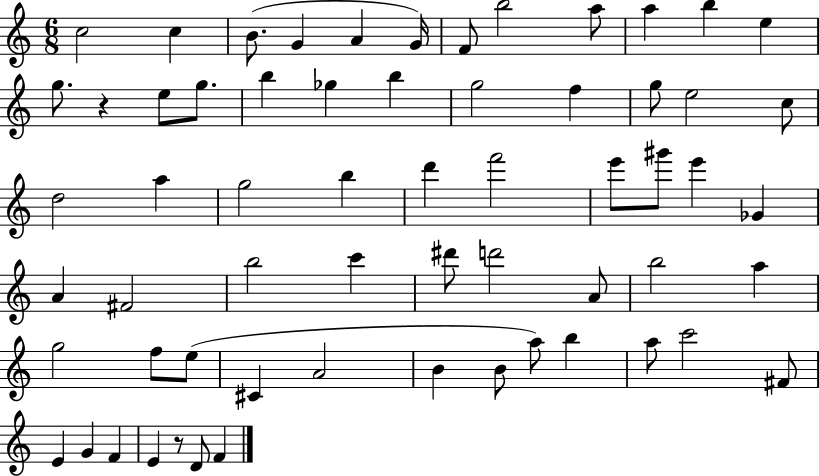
X:1
T:
M:6/8
L:1/8
K:C
c4 c2 | (B3/2 G2 A2 G/2) | F b4 a | a2 b2 e2 |
g3/2 z2 e g3/2 | b2 _g2 b2 | g4 f2 | g e4 c |
d4 a2 | g4 b2 | d'2 f'4 | e' ^g' e'2 _G2 |
A2 ^F4 | b4 c'2 | ^d' =d'4 A | b4 a2 |
g4 f (e | ^C2 A4 | B2 B a) b2 | a c'4 ^F |
E2 G2 F2 | E2 z D F2 |]